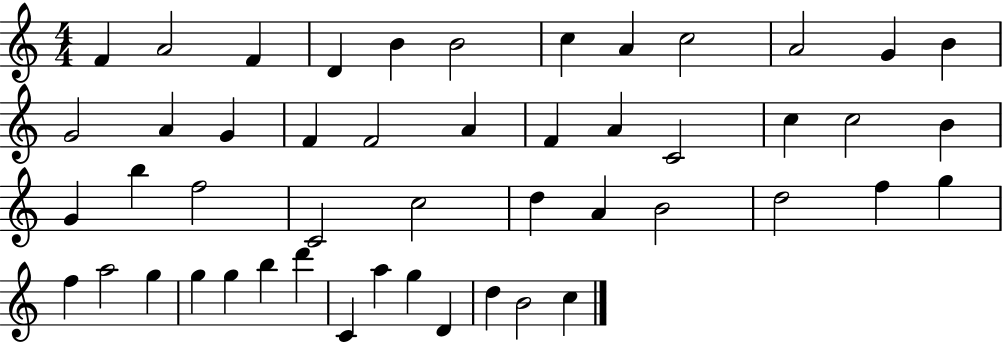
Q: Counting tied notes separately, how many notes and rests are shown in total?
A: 49